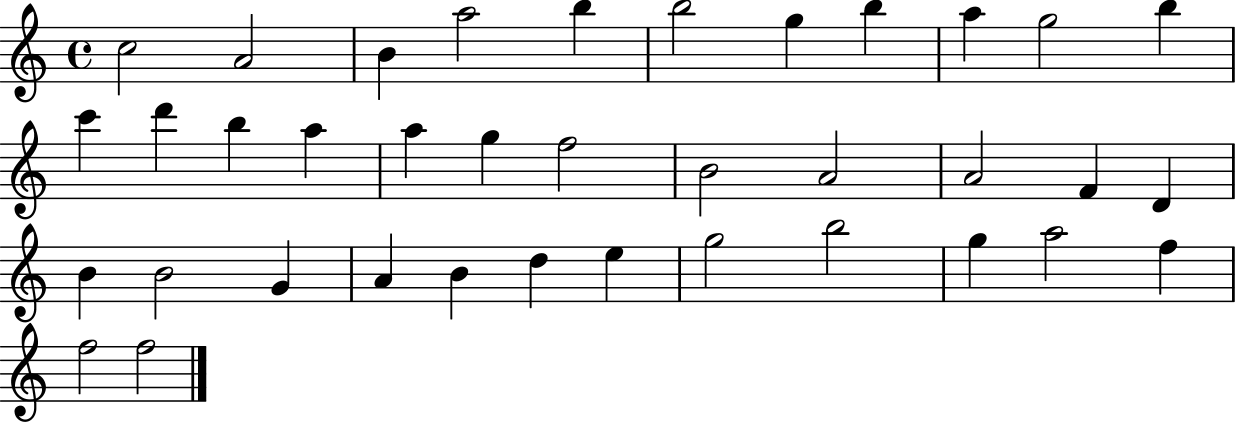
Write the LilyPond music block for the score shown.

{
  \clef treble
  \time 4/4
  \defaultTimeSignature
  \key c \major
  c''2 a'2 | b'4 a''2 b''4 | b''2 g''4 b''4 | a''4 g''2 b''4 | \break c'''4 d'''4 b''4 a''4 | a''4 g''4 f''2 | b'2 a'2 | a'2 f'4 d'4 | \break b'4 b'2 g'4 | a'4 b'4 d''4 e''4 | g''2 b''2 | g''4 a''2 f''4 | \break f''2 f''2 | \bar "|."
}